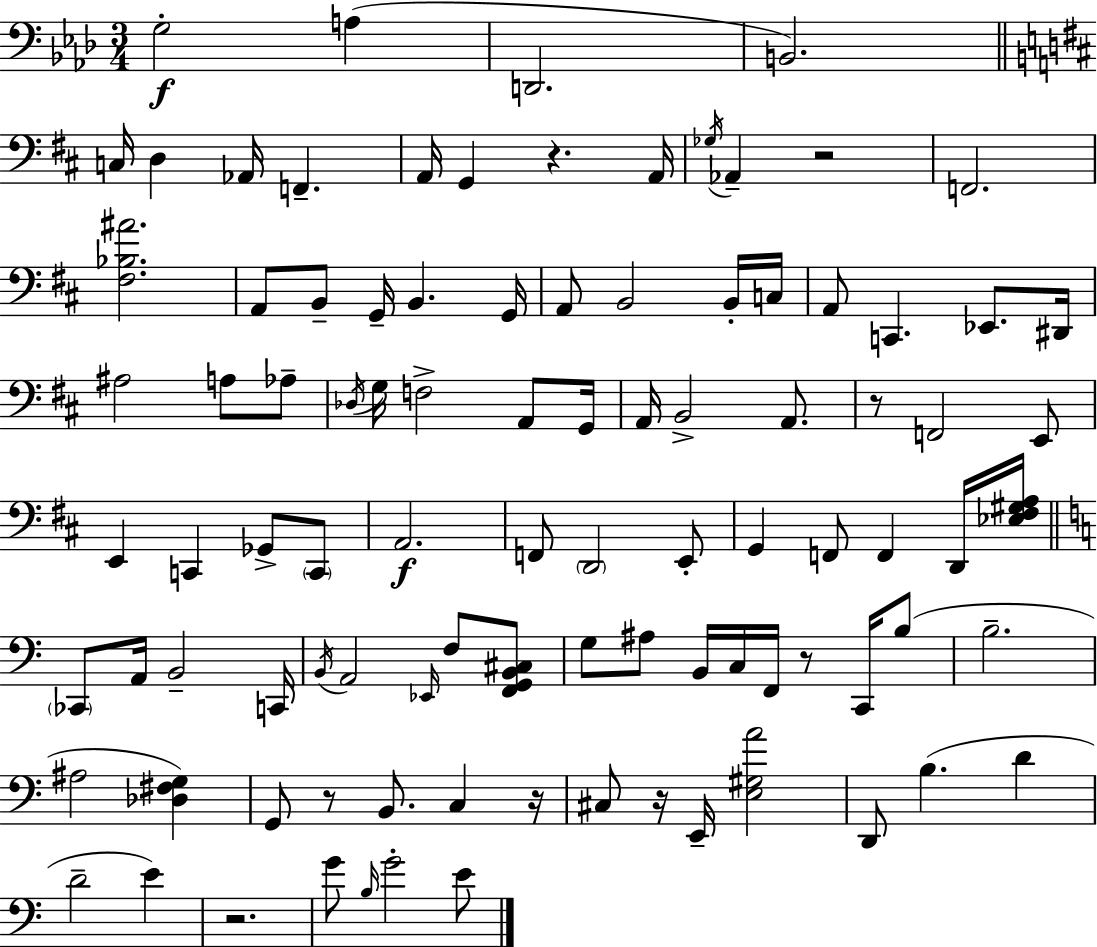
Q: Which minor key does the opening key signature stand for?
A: F minor